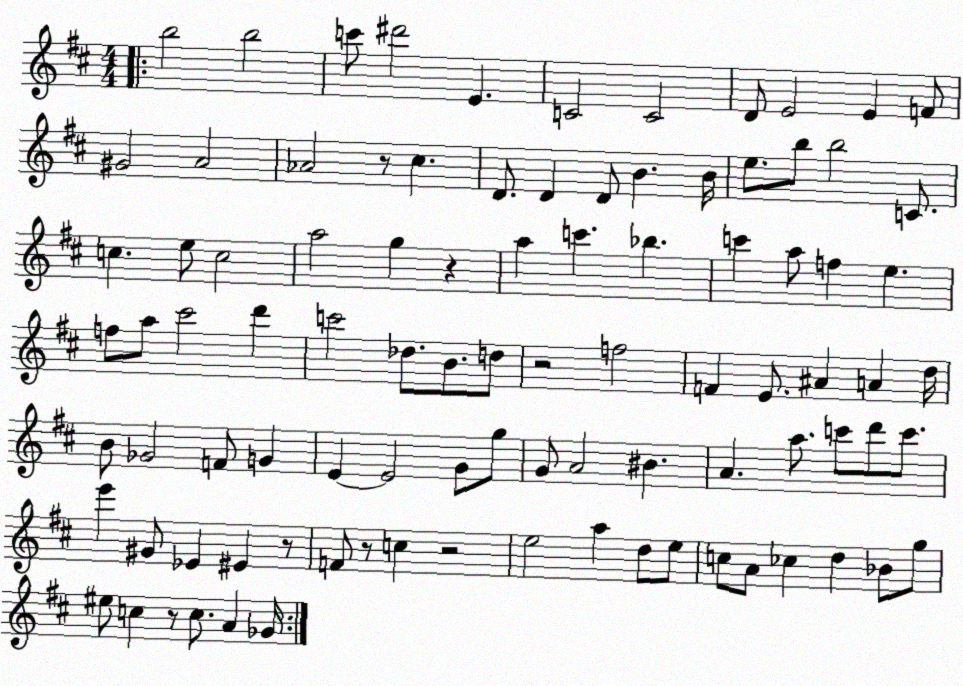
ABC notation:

X:1
T:
M:4/4
L:1/8
K:D
|: b4 b4 | =c' ^d'4 E3 | =C4 =C4 | D E4 E2 =F |
^G4 A4 | _A4 z c3 | D3/2 D2 D B3 B/2 | e3/2 b b4 =C3/2 |
=c3 e =c4 | a4 g2 z2 | a2 =c'3 _b3 | =c'2 a =f2 e3 |
=f a c'4 d'2 | =c'4 _d3/2 B3/2 =d | z4 =f4 | =F2 E3/2 ^A2 =A2 d/2 |
B _G4 =F =G2 | E2- E4 G g | G A4 ^B3 | A3 a3/2 =c' d' =c'3/2 |
e'2 ^G _E2 ^E2 z | =F z =c2 z4 | e4 a2 d e | =c A _c2 d2 _B g |
^e =c2 z =c3/2 A2 _G/2 :|